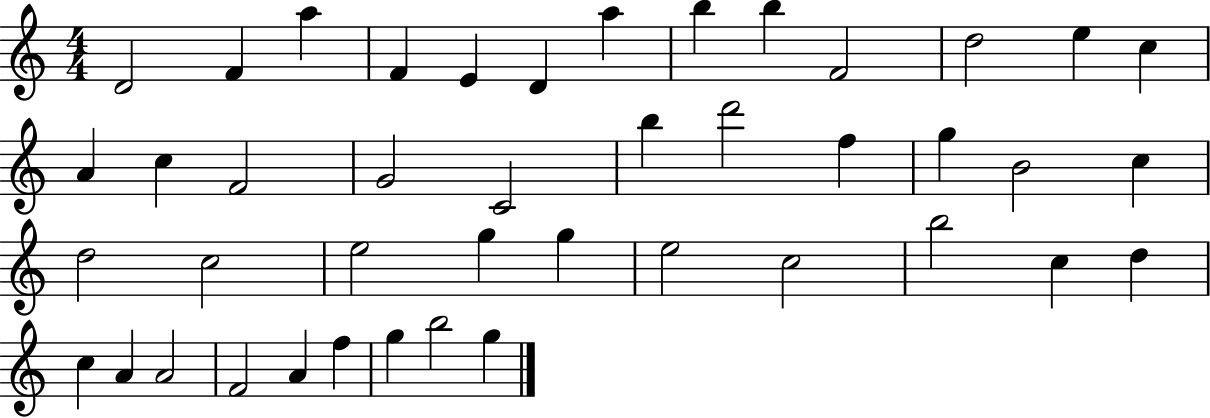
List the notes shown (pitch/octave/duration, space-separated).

D4/h F4/q A5/q F4/q E4/q D4/q A5/q B5/q B5/q F4/h D5/h E5/q C5/q A4/q C5/q F4/h G4/h C4/h B5/q D6/h F5/q G5/q B4/h C5/q D5/h C5/h E5/h G5/q G5/q E5/h C5/h B5/h C5/q D5/q C5/q A4/q A4/h F4/h A4/q F5/q G5/q B5/h G5/q